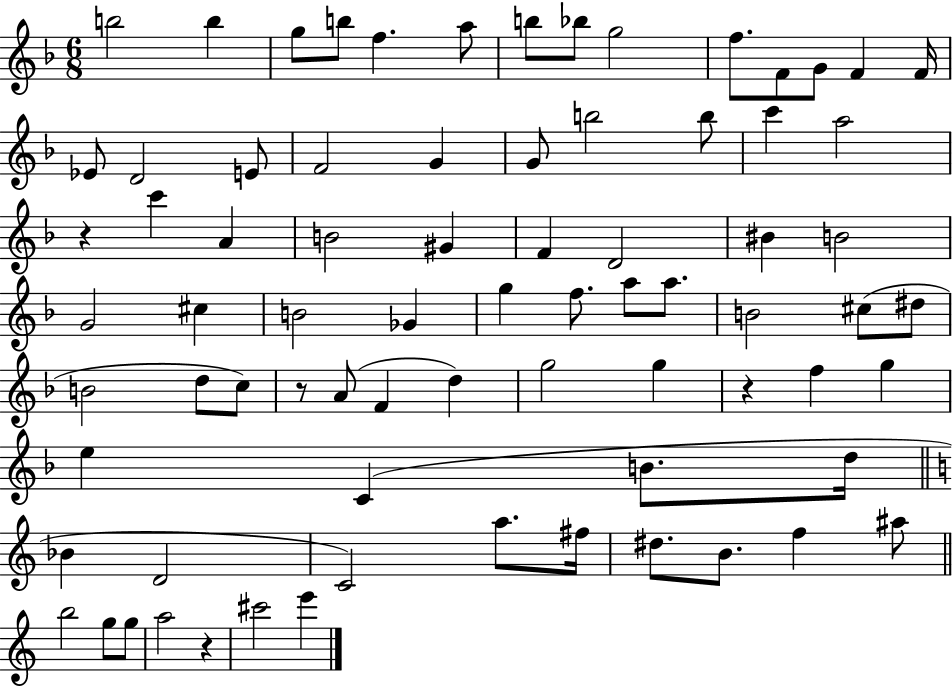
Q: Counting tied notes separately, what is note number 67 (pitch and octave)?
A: B5